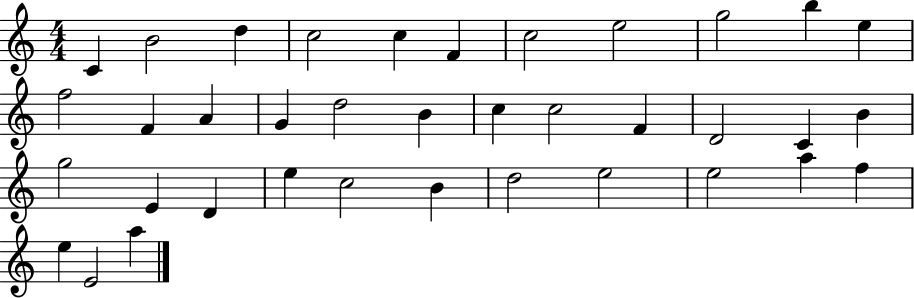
C4/q B4/h D5/q C5/h C5/q F4/q C5/h E5/h G5/h B5/q E5/q F5/h F4/q A4/q G4/q D5/h B4/q C5/q C5/h F4/q D4/h C4/q B4/q G5/h E4/q D4/q E5/q C5/h B4/q D5/h E5/h E5/h A5/q F5/q E5/q E4/h A5/q